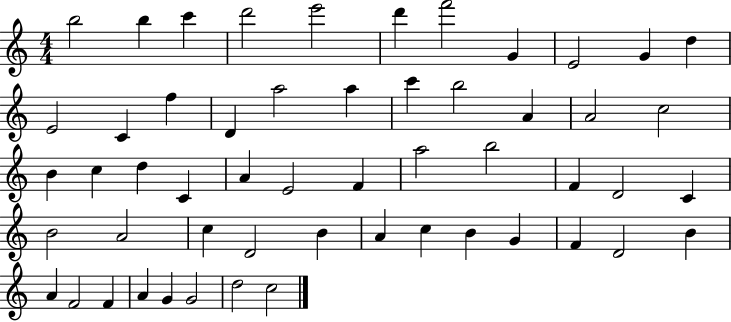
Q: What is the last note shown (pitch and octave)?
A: C5